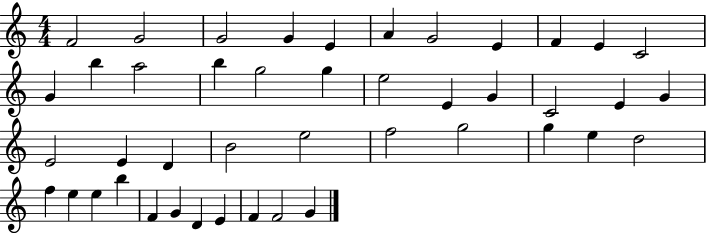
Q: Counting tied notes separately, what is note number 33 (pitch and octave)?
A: D5